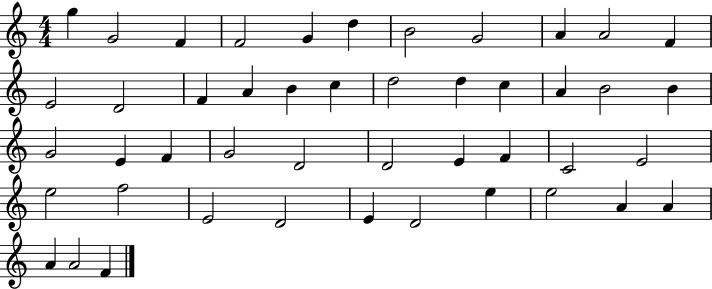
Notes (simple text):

G5/q G4/h F4/q F4/h G4/q D5/q B4/h G4/h A4/q A4/h F4/q E4/h D4/h F4/q A4/q B4/q C5/q D5/h D5/q C5/q A4/q B4/h B4/q G4/h E4/q F4/q G4/h D4/h D4/h E4/q F4/q C4/h E4/h E5/h F5/h E4/h D4/h E4/q D4/h E5/q E5/h A4/q A4/q A4/q A4/h F4/q